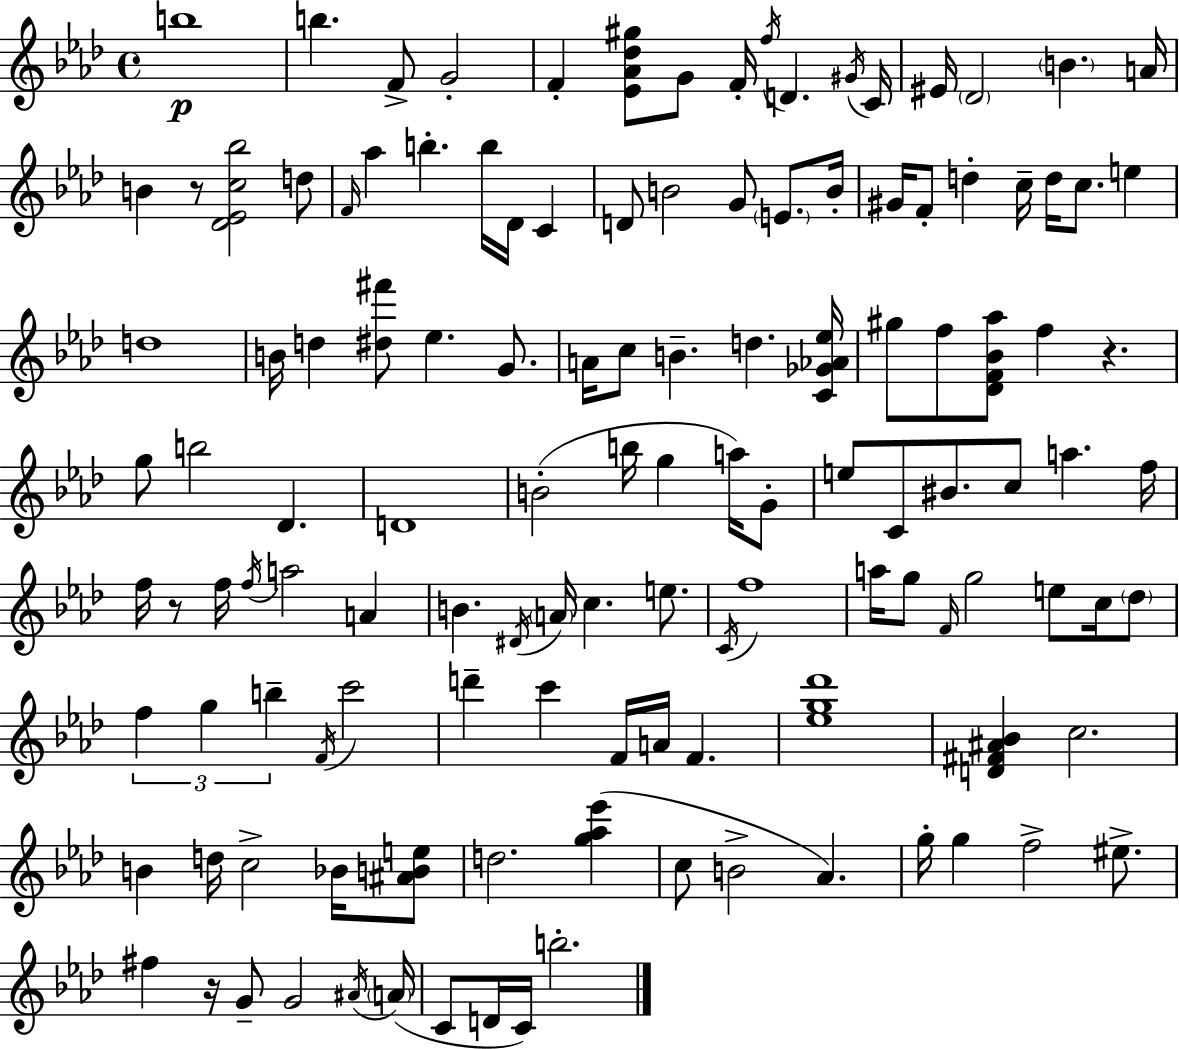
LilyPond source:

{
  \clef treble
  \time 4/4
  \defaultTimeSignature
  \key aes \major
  b''1\p | b''4. f'8-> g'2-. | f'4-. <ees' aes' des'' gis''>8 g'8 f'16-. \acciaccatura { f''16 } d'4. \acciaccatura { gis'16 } c'16 | eis'16 \parenthesize des'2 \parenthesize b'4. a'16 | \break b'4 r8 <des' ees' c'' bes''>2 d''8 | \grace { f'16 } aes''4 b''4.-. b''16 des'16 c'4 | d'8 b'2 g'8 \parenthesize e'8. b'16-. | gis'16 f'8-. d''4-. c''16-- d''16 c''8. e''4 | \break d''1 | b'16 d''4 <dis'' fis'''>8 ees''4. g'8. | a'16 c''8 b'4.-- d''4. <c' ges' aes' ees''>16 | gis''8 f''8 <des' f' bes' aes''>8 f''4 r4. | \break g''8 b''2 des'4. | d'1 | b'2-.( b''16 g''4 a''16) g'8-. | e''8 c'8 bis'8. c''8 a''4. f''16 | \break f''16 r8 f''16 \acciaccatura { f''16 } a''2 a'4 | b'4. \acciaccatura { dis'16 } \parenthesize a'16 c''4. e''8. | \acciaccatura { c'16 } f''1 | a''16 g''8 \grace { f'16 } g''2 e''8 c''16 \parenthesize des''8 | \break \tuplet 3/2 { f''4 g''4 b''4-- } \acciaccatura { f'16 } c'''2 | d'''4-- c'''4 f'16 a'16 f'4. | <ees'' g'' des'''>1 | <d' fis' ais' bes'>4 c''2. | \break b'4 d''16 c''2-> bes'16 <ais' b' e''>8 | d''2. <g'' aes'' ees'''>4( | c''8 b'2-> aes'4.) | g''16-. g''4 f''2-> eis''8.-> | \break fis''4 r16 g'8-- g'2 \acciaccatura { ais'16 }( \parenthesize a'16 | c'8 d'16 c'16) b''2.-. | \bar "|."
}